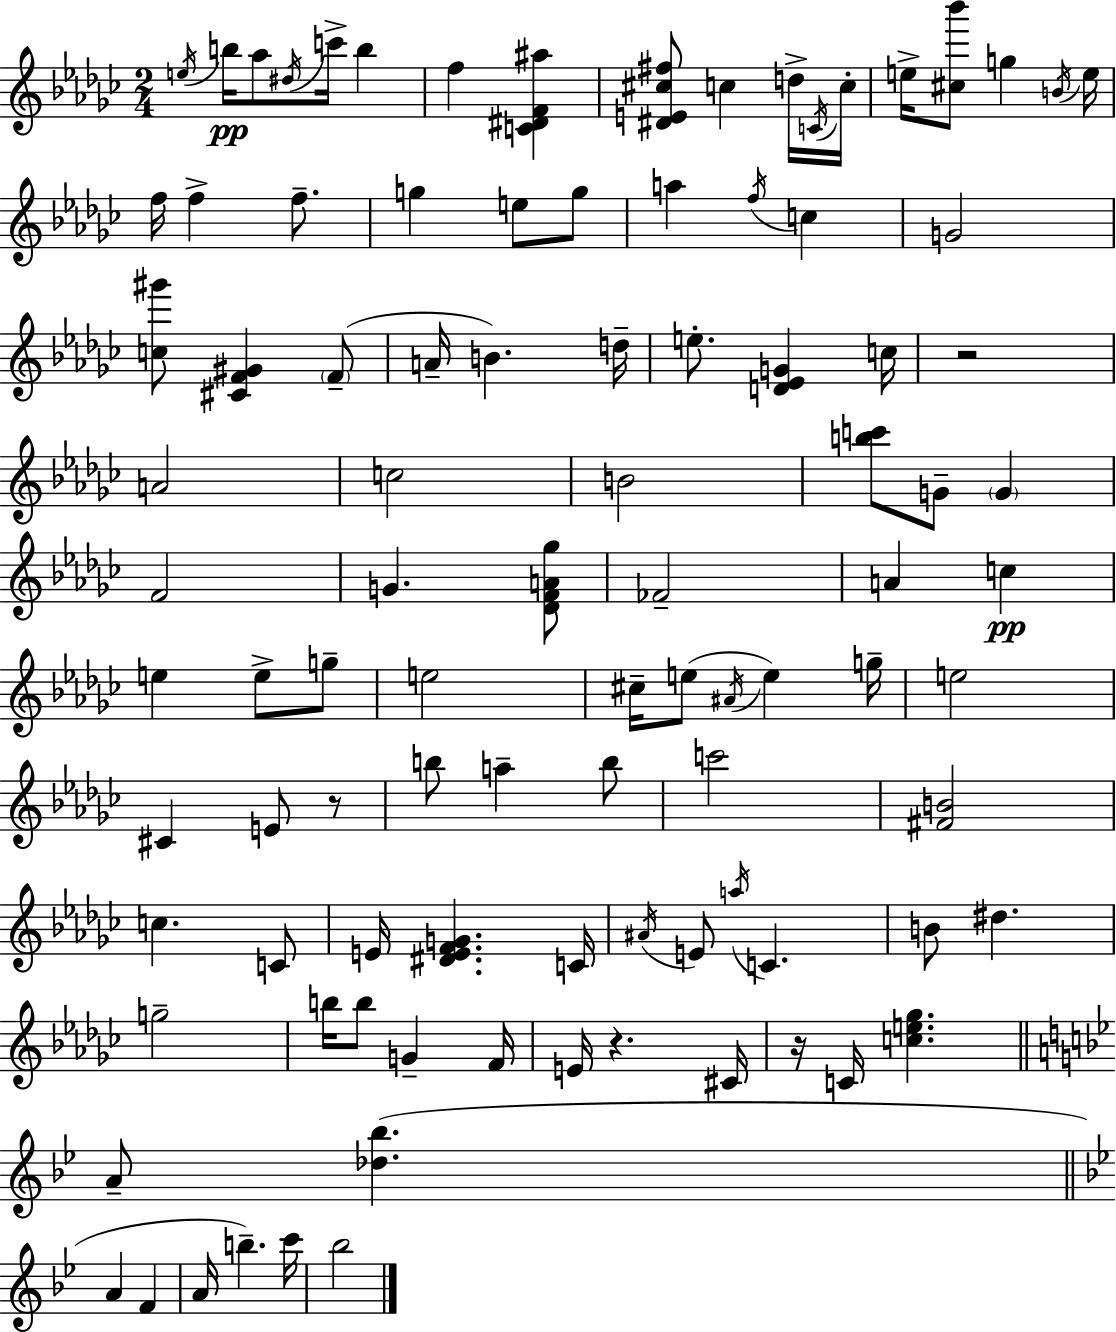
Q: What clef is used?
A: treble